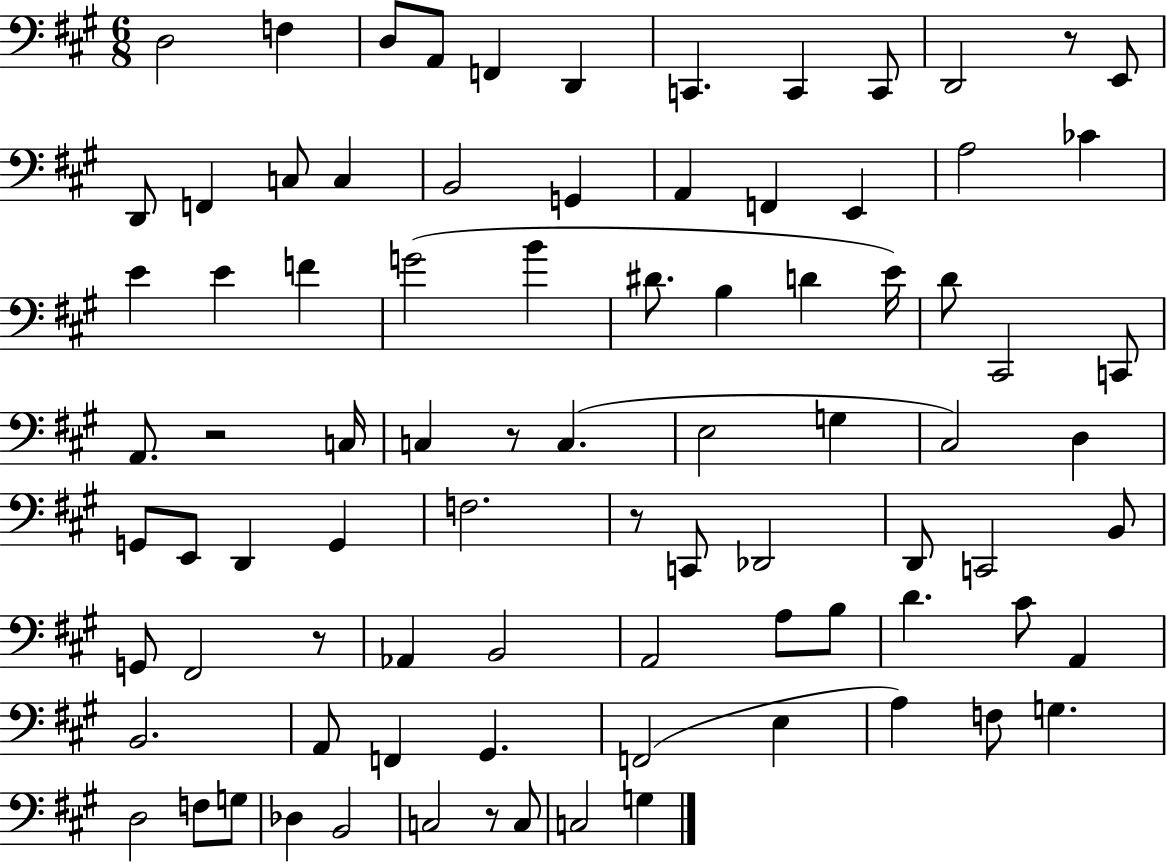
{
  \clef bass
  \numericTimeSignature
  \time 6/8
  \key a \major
  d2 f4 | d8 a,8 f,4 d,4 | c,4. c,4 c,8 | d,2 r8 e,8 | \break d,8 f,4 c8 c4 | b,2 g,4 | a,4 f,4 e,4 | a2 ces'4 | \break e'4 e'4 f'4 | g'2( b'4 | dis'8. b4 d'4 e'16) | d'8 cis,2 c,8 | \break a,8. r2 c16 | c4 r8 c4.( | e2 g4 | cis2) d4 | \break g,8 e,8 d,4 g,4 | f2. | r8 c,8 des,2 | d,8 c,2 b,8 | \break g,8 fis,2 r8 | aes,4 b,2 | a,2 a8 b8 | d'4. cis'8 a,4 | \break b,2. | a,8 f,4 gis,4. | f,2( e4 | a4) f8 g4. | \break d2 f8 g8 | des4 b,2 | c2 r8 c8 | c2 g4 | \break \bar "|."
}